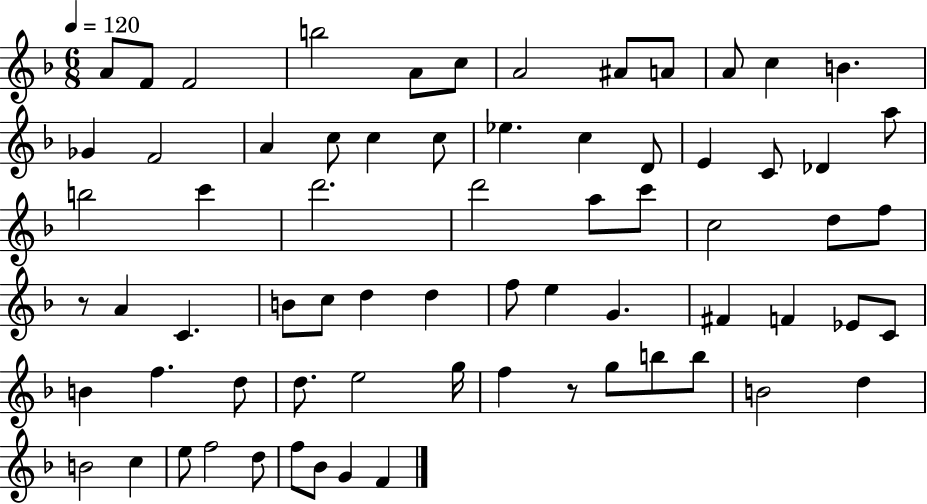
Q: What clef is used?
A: treble